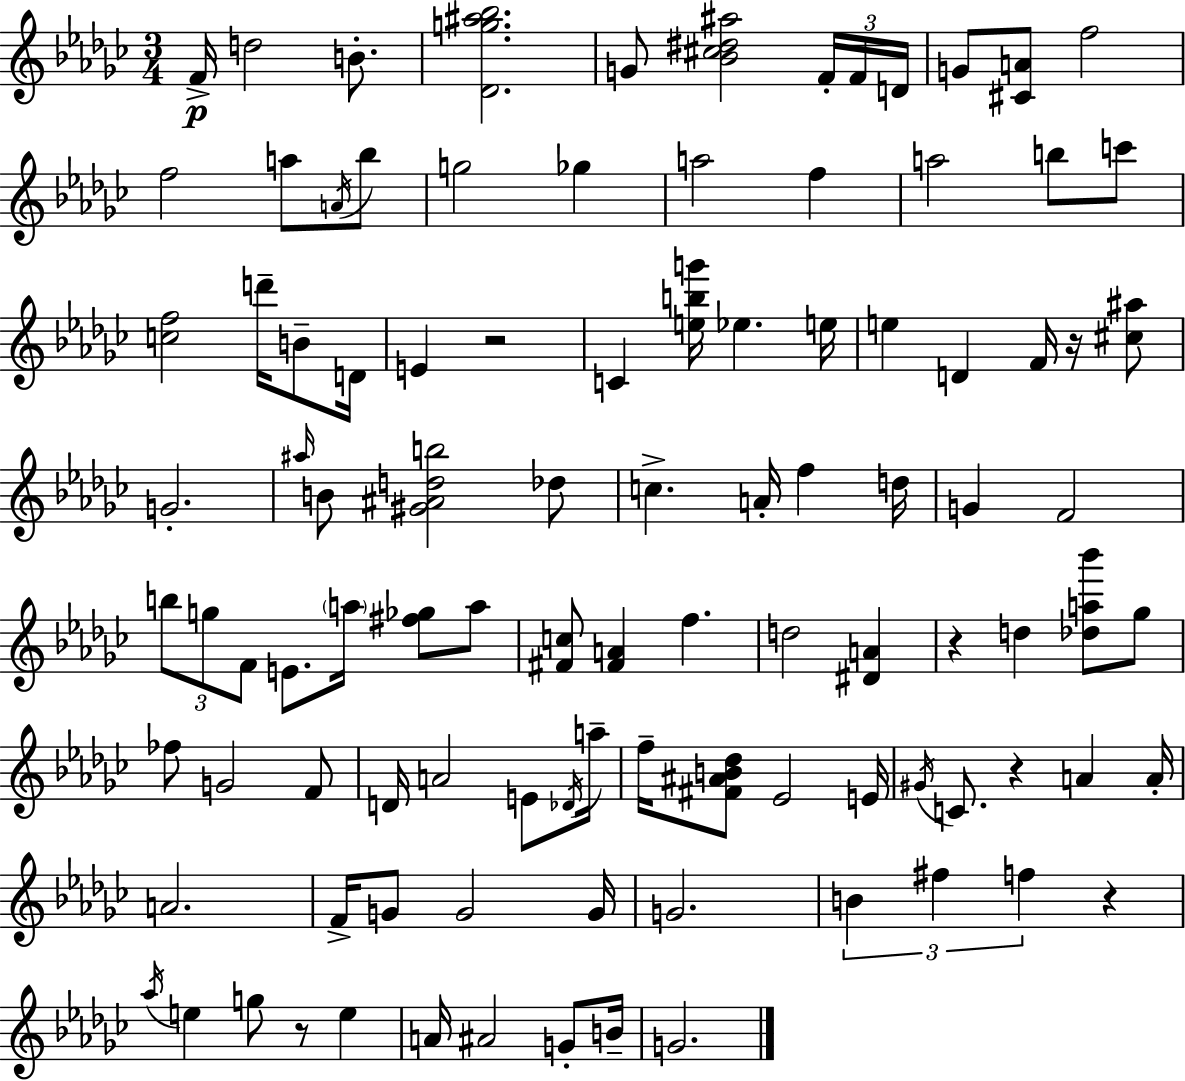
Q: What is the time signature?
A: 3/4